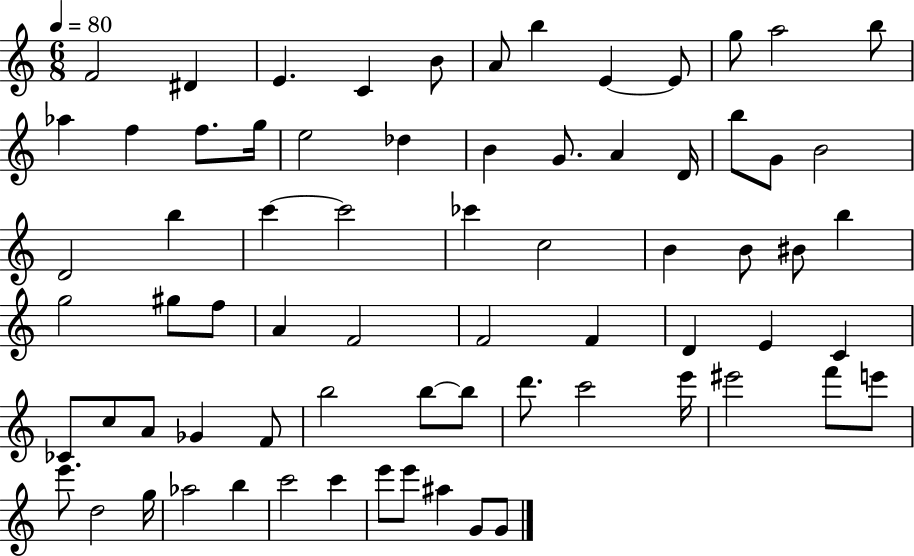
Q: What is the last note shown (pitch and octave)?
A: G4